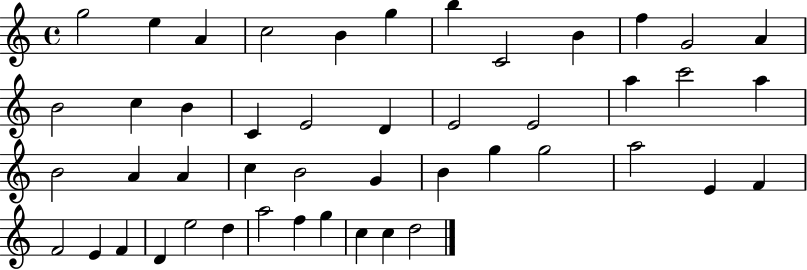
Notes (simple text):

G5/h E5/q A4/q C5/h B4/q G5/q B5/q C4/h B4/q F5/q G4/h A4/q B4/h C5/q B4/q C4/q E4/h D4/q E4/h E4/h A5/q C6/h A5/q B4/h A4/q A4/q C5/q B4/h G4/q B4/q G5/q G5/h A5/h E4/q F4/q F4/h E4/q F4/q D4/q E5/h D5/q A5/h F5/q G5/q C5/q C5/q D5/h